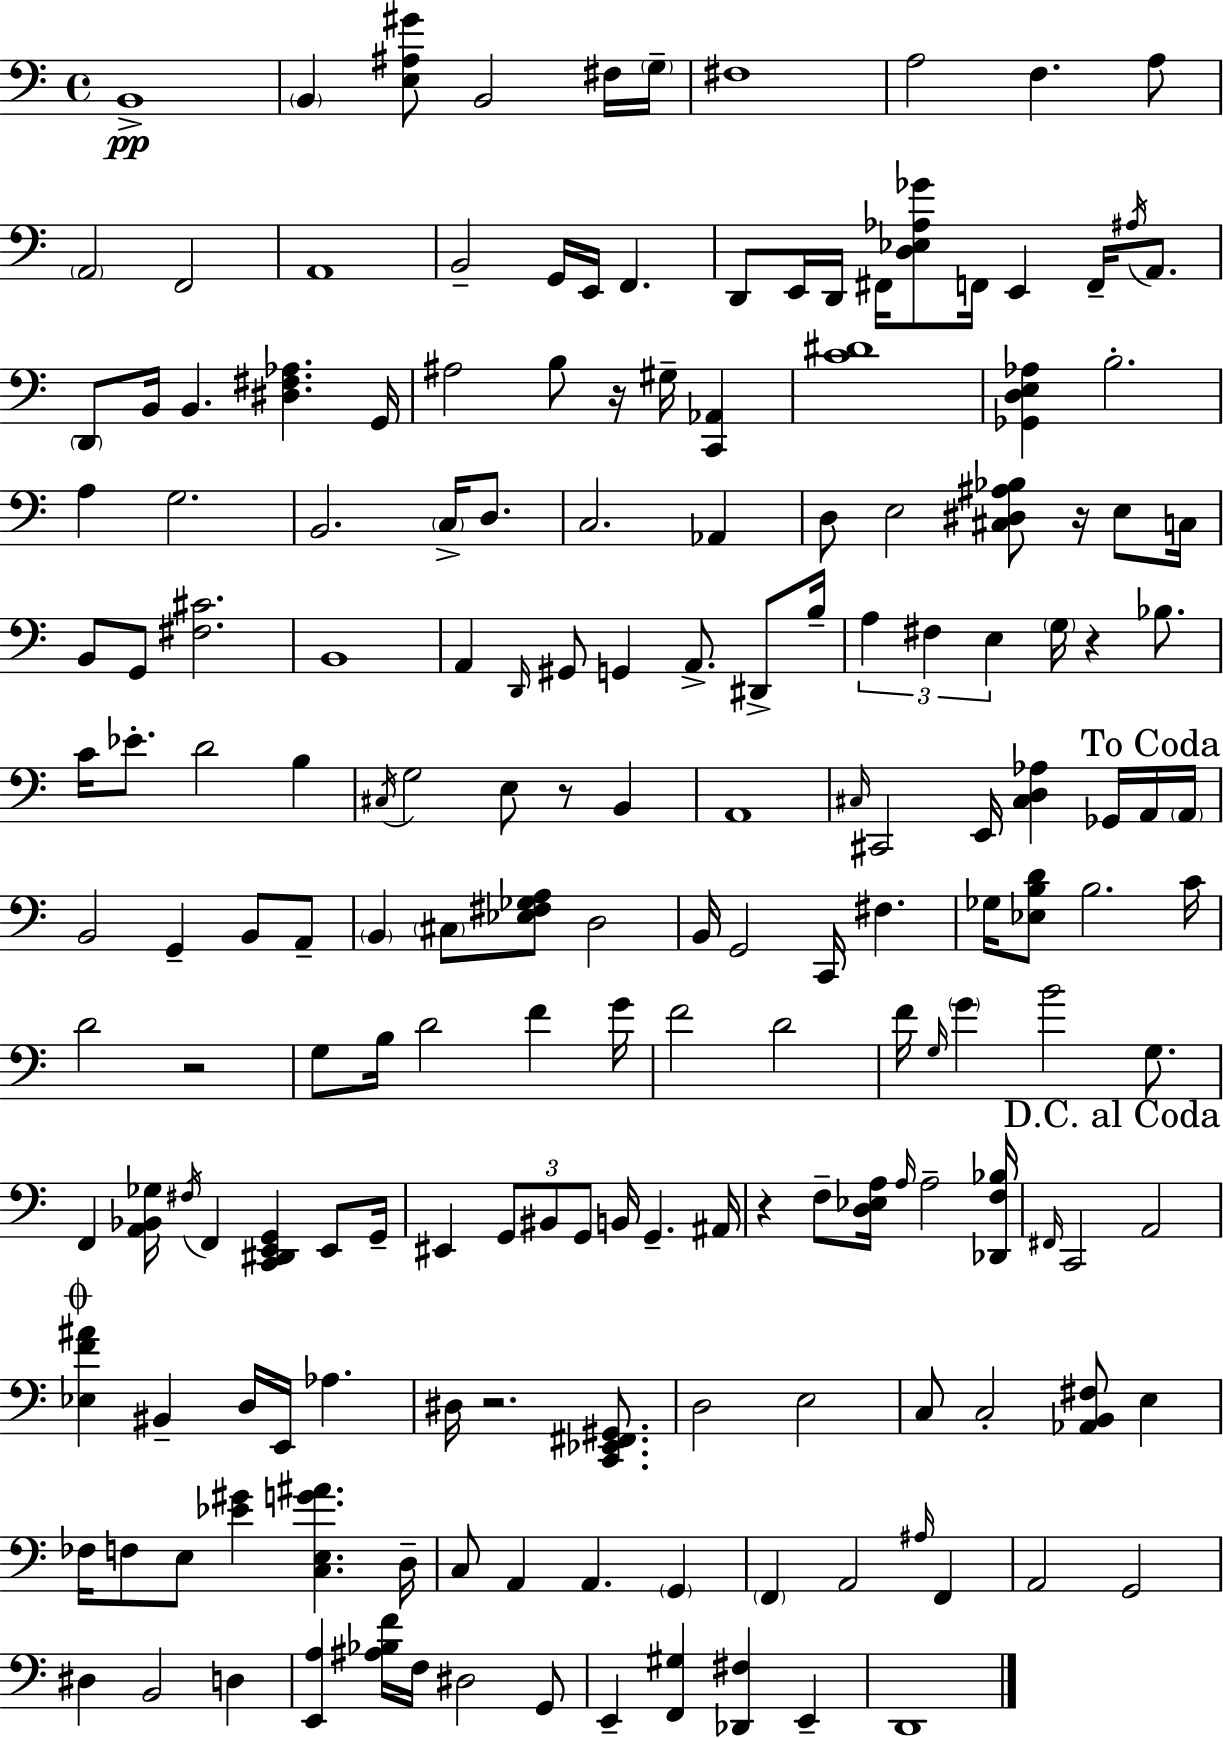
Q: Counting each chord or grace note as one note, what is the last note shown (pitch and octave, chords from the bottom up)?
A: D2